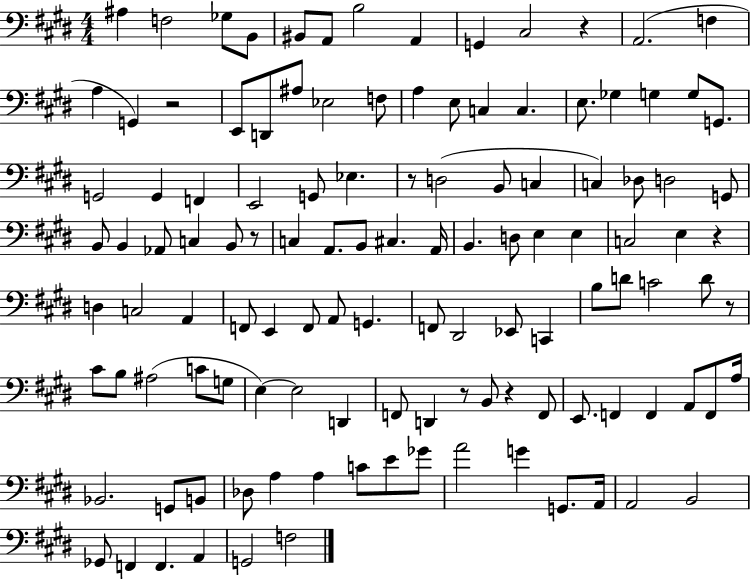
A#3/q F3/h Gb3/e B2/e B#2/e A2/e B3/h A2/q G2/q C#3/h R/q A2/h. F3/q A3/q G2/q R/h E2/e D2/e A#3/e Eb3/h F3/e A3/q E3/e C3/q C3/q. E3/e. Gb3/q G3/q G3/e G2/e. G2/h G2/q F2/q E2/h G2/e Eb3/q. R/e D3/h B2/e C3/q C3/q Db3/e D3/h G2/e B2/e B2/q Ab2/e C3/q B2/e R/e C3/q A2/e. B2/e C#3/q. A2/s B2/q. D3/e E3/q E3/q C3/h E3/q R/q D3/q C3/h A2/q F2/e E2/q F2/e A2/e G2/q. F2/e D#2/h Eb2/e C2/q B3/e D4/e C4/h D4/e R/e C#4/e B3/e A#3/h C4/e G3/e E3/q E3/h D2/q F2/e D2/q R/e B2/e R/q F2/e E2/e. F2/q F2/q A2/e F2/e A3/s Bb2/h. G2/e B2/e Db3/e A3/q A3/q C4/e E4/e Gb4/e A4/h G4/q G2/e. A2/s A2/h B2/h Gb2/e F2/q F2/q. A2/q G2/h F3/h